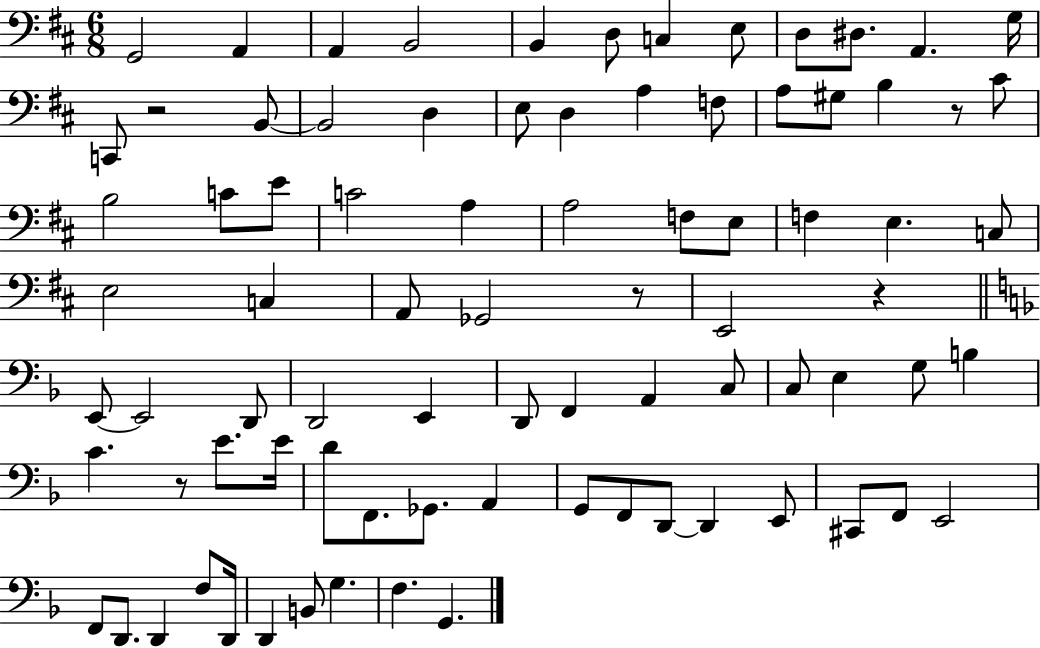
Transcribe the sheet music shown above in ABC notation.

X:1
T:
M:6/8
L:1/8
K:D clef=bass
G,,4 A,,2 | A,,2 B,,4 | B,,2 D, =C,2 E, | D, ^D,3/2 A,,3 G,/2 |
=C,, z4 B,,- | B,,4 D,2 | E, D,2 A,2 =F, | A, ^G, B,2 z C |
B,4 =C E | =C4 A,2 | A,4 =F, E, | =F,2 E,3 =C, |
E,4 =C,2 | A,, _G,,4 z | E,,4 z2 ||
K:F clef=bass
E,,- E,,4 D,, | D,,4 E,,2 | D,, F,,2 A,,2 C, | C, E,2 G, =B,2 |
C3 z E3/2 E/2 | D F,,3/2 _G,,3/2 A,,2 | G,, F,, D,,- D,,2 E,, | ^C,, F,, E,,4 |
F,, D,,3/2 D,,2 F, D,,/2 | D,,2 =B,, G,3 | F,3 G,,3 |]